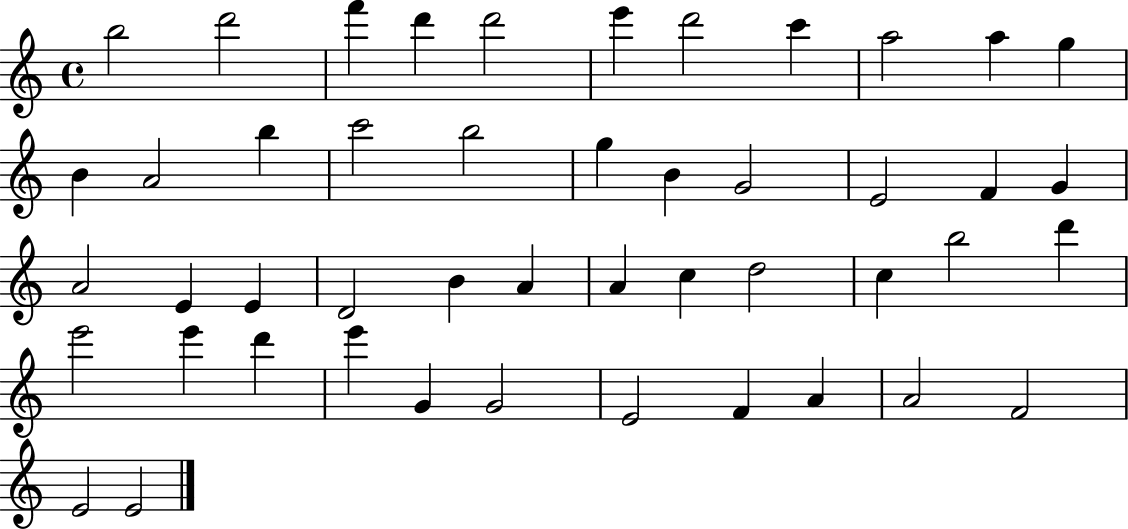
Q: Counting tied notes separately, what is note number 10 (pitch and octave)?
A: A5